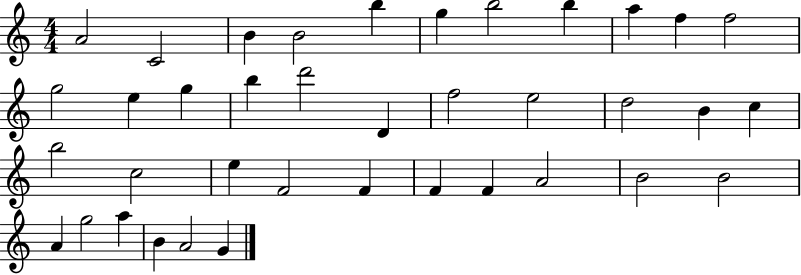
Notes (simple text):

A4/h C4/h B4/q B4/h B5/q G5/q B5/h B5/q A5/q F5/q F5/h G5/h E5/q G5/q B5/q D6/h D4/q F5/h E5/h D5/h B4/q C5/q B5/h C5/h E5/q F4/h F4/q F4/q F4/q A4/h B4/h B4/h A4/q G5/h A5/q B4/q A4/h G4/q